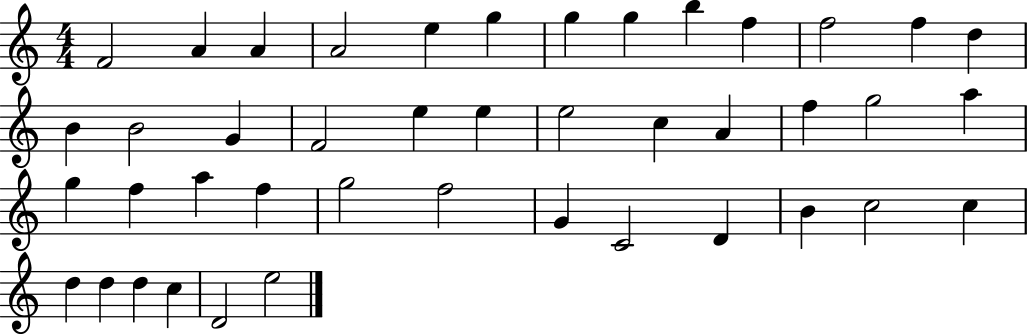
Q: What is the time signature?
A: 4/4